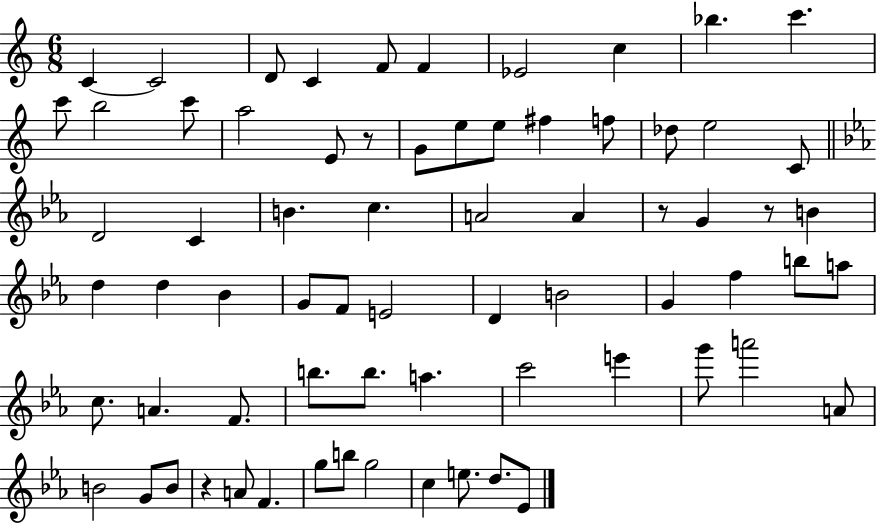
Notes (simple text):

C4/q C4/h D4/e C4/q F4/e F4/q Eb4/h C5/q Bb5/q. C6/q. C6/e B5/h C6/e A5/h E4/e R/e G4/e E5/e E5/e F#5/q F5/e Db5/e E5/h C4/e D4/h C4/q B4/q. C5/q. A4/h A4/q R/e G4/q R/e B4/q D5/q D5/q Bb4/q G4/e F4/e E4/h D4/q B4/h G4/q F5/q B5/e A5/e C5/e. A4/q. F4/e. B5/e. B5/e. A5/q. C6/h E6/q G6/e A6/h A4/e B4/h G4/e B4/e R/q A4/e F4/q. G5/e B5/e G5/h C5/q E5/e. D5/e. Eb4/e